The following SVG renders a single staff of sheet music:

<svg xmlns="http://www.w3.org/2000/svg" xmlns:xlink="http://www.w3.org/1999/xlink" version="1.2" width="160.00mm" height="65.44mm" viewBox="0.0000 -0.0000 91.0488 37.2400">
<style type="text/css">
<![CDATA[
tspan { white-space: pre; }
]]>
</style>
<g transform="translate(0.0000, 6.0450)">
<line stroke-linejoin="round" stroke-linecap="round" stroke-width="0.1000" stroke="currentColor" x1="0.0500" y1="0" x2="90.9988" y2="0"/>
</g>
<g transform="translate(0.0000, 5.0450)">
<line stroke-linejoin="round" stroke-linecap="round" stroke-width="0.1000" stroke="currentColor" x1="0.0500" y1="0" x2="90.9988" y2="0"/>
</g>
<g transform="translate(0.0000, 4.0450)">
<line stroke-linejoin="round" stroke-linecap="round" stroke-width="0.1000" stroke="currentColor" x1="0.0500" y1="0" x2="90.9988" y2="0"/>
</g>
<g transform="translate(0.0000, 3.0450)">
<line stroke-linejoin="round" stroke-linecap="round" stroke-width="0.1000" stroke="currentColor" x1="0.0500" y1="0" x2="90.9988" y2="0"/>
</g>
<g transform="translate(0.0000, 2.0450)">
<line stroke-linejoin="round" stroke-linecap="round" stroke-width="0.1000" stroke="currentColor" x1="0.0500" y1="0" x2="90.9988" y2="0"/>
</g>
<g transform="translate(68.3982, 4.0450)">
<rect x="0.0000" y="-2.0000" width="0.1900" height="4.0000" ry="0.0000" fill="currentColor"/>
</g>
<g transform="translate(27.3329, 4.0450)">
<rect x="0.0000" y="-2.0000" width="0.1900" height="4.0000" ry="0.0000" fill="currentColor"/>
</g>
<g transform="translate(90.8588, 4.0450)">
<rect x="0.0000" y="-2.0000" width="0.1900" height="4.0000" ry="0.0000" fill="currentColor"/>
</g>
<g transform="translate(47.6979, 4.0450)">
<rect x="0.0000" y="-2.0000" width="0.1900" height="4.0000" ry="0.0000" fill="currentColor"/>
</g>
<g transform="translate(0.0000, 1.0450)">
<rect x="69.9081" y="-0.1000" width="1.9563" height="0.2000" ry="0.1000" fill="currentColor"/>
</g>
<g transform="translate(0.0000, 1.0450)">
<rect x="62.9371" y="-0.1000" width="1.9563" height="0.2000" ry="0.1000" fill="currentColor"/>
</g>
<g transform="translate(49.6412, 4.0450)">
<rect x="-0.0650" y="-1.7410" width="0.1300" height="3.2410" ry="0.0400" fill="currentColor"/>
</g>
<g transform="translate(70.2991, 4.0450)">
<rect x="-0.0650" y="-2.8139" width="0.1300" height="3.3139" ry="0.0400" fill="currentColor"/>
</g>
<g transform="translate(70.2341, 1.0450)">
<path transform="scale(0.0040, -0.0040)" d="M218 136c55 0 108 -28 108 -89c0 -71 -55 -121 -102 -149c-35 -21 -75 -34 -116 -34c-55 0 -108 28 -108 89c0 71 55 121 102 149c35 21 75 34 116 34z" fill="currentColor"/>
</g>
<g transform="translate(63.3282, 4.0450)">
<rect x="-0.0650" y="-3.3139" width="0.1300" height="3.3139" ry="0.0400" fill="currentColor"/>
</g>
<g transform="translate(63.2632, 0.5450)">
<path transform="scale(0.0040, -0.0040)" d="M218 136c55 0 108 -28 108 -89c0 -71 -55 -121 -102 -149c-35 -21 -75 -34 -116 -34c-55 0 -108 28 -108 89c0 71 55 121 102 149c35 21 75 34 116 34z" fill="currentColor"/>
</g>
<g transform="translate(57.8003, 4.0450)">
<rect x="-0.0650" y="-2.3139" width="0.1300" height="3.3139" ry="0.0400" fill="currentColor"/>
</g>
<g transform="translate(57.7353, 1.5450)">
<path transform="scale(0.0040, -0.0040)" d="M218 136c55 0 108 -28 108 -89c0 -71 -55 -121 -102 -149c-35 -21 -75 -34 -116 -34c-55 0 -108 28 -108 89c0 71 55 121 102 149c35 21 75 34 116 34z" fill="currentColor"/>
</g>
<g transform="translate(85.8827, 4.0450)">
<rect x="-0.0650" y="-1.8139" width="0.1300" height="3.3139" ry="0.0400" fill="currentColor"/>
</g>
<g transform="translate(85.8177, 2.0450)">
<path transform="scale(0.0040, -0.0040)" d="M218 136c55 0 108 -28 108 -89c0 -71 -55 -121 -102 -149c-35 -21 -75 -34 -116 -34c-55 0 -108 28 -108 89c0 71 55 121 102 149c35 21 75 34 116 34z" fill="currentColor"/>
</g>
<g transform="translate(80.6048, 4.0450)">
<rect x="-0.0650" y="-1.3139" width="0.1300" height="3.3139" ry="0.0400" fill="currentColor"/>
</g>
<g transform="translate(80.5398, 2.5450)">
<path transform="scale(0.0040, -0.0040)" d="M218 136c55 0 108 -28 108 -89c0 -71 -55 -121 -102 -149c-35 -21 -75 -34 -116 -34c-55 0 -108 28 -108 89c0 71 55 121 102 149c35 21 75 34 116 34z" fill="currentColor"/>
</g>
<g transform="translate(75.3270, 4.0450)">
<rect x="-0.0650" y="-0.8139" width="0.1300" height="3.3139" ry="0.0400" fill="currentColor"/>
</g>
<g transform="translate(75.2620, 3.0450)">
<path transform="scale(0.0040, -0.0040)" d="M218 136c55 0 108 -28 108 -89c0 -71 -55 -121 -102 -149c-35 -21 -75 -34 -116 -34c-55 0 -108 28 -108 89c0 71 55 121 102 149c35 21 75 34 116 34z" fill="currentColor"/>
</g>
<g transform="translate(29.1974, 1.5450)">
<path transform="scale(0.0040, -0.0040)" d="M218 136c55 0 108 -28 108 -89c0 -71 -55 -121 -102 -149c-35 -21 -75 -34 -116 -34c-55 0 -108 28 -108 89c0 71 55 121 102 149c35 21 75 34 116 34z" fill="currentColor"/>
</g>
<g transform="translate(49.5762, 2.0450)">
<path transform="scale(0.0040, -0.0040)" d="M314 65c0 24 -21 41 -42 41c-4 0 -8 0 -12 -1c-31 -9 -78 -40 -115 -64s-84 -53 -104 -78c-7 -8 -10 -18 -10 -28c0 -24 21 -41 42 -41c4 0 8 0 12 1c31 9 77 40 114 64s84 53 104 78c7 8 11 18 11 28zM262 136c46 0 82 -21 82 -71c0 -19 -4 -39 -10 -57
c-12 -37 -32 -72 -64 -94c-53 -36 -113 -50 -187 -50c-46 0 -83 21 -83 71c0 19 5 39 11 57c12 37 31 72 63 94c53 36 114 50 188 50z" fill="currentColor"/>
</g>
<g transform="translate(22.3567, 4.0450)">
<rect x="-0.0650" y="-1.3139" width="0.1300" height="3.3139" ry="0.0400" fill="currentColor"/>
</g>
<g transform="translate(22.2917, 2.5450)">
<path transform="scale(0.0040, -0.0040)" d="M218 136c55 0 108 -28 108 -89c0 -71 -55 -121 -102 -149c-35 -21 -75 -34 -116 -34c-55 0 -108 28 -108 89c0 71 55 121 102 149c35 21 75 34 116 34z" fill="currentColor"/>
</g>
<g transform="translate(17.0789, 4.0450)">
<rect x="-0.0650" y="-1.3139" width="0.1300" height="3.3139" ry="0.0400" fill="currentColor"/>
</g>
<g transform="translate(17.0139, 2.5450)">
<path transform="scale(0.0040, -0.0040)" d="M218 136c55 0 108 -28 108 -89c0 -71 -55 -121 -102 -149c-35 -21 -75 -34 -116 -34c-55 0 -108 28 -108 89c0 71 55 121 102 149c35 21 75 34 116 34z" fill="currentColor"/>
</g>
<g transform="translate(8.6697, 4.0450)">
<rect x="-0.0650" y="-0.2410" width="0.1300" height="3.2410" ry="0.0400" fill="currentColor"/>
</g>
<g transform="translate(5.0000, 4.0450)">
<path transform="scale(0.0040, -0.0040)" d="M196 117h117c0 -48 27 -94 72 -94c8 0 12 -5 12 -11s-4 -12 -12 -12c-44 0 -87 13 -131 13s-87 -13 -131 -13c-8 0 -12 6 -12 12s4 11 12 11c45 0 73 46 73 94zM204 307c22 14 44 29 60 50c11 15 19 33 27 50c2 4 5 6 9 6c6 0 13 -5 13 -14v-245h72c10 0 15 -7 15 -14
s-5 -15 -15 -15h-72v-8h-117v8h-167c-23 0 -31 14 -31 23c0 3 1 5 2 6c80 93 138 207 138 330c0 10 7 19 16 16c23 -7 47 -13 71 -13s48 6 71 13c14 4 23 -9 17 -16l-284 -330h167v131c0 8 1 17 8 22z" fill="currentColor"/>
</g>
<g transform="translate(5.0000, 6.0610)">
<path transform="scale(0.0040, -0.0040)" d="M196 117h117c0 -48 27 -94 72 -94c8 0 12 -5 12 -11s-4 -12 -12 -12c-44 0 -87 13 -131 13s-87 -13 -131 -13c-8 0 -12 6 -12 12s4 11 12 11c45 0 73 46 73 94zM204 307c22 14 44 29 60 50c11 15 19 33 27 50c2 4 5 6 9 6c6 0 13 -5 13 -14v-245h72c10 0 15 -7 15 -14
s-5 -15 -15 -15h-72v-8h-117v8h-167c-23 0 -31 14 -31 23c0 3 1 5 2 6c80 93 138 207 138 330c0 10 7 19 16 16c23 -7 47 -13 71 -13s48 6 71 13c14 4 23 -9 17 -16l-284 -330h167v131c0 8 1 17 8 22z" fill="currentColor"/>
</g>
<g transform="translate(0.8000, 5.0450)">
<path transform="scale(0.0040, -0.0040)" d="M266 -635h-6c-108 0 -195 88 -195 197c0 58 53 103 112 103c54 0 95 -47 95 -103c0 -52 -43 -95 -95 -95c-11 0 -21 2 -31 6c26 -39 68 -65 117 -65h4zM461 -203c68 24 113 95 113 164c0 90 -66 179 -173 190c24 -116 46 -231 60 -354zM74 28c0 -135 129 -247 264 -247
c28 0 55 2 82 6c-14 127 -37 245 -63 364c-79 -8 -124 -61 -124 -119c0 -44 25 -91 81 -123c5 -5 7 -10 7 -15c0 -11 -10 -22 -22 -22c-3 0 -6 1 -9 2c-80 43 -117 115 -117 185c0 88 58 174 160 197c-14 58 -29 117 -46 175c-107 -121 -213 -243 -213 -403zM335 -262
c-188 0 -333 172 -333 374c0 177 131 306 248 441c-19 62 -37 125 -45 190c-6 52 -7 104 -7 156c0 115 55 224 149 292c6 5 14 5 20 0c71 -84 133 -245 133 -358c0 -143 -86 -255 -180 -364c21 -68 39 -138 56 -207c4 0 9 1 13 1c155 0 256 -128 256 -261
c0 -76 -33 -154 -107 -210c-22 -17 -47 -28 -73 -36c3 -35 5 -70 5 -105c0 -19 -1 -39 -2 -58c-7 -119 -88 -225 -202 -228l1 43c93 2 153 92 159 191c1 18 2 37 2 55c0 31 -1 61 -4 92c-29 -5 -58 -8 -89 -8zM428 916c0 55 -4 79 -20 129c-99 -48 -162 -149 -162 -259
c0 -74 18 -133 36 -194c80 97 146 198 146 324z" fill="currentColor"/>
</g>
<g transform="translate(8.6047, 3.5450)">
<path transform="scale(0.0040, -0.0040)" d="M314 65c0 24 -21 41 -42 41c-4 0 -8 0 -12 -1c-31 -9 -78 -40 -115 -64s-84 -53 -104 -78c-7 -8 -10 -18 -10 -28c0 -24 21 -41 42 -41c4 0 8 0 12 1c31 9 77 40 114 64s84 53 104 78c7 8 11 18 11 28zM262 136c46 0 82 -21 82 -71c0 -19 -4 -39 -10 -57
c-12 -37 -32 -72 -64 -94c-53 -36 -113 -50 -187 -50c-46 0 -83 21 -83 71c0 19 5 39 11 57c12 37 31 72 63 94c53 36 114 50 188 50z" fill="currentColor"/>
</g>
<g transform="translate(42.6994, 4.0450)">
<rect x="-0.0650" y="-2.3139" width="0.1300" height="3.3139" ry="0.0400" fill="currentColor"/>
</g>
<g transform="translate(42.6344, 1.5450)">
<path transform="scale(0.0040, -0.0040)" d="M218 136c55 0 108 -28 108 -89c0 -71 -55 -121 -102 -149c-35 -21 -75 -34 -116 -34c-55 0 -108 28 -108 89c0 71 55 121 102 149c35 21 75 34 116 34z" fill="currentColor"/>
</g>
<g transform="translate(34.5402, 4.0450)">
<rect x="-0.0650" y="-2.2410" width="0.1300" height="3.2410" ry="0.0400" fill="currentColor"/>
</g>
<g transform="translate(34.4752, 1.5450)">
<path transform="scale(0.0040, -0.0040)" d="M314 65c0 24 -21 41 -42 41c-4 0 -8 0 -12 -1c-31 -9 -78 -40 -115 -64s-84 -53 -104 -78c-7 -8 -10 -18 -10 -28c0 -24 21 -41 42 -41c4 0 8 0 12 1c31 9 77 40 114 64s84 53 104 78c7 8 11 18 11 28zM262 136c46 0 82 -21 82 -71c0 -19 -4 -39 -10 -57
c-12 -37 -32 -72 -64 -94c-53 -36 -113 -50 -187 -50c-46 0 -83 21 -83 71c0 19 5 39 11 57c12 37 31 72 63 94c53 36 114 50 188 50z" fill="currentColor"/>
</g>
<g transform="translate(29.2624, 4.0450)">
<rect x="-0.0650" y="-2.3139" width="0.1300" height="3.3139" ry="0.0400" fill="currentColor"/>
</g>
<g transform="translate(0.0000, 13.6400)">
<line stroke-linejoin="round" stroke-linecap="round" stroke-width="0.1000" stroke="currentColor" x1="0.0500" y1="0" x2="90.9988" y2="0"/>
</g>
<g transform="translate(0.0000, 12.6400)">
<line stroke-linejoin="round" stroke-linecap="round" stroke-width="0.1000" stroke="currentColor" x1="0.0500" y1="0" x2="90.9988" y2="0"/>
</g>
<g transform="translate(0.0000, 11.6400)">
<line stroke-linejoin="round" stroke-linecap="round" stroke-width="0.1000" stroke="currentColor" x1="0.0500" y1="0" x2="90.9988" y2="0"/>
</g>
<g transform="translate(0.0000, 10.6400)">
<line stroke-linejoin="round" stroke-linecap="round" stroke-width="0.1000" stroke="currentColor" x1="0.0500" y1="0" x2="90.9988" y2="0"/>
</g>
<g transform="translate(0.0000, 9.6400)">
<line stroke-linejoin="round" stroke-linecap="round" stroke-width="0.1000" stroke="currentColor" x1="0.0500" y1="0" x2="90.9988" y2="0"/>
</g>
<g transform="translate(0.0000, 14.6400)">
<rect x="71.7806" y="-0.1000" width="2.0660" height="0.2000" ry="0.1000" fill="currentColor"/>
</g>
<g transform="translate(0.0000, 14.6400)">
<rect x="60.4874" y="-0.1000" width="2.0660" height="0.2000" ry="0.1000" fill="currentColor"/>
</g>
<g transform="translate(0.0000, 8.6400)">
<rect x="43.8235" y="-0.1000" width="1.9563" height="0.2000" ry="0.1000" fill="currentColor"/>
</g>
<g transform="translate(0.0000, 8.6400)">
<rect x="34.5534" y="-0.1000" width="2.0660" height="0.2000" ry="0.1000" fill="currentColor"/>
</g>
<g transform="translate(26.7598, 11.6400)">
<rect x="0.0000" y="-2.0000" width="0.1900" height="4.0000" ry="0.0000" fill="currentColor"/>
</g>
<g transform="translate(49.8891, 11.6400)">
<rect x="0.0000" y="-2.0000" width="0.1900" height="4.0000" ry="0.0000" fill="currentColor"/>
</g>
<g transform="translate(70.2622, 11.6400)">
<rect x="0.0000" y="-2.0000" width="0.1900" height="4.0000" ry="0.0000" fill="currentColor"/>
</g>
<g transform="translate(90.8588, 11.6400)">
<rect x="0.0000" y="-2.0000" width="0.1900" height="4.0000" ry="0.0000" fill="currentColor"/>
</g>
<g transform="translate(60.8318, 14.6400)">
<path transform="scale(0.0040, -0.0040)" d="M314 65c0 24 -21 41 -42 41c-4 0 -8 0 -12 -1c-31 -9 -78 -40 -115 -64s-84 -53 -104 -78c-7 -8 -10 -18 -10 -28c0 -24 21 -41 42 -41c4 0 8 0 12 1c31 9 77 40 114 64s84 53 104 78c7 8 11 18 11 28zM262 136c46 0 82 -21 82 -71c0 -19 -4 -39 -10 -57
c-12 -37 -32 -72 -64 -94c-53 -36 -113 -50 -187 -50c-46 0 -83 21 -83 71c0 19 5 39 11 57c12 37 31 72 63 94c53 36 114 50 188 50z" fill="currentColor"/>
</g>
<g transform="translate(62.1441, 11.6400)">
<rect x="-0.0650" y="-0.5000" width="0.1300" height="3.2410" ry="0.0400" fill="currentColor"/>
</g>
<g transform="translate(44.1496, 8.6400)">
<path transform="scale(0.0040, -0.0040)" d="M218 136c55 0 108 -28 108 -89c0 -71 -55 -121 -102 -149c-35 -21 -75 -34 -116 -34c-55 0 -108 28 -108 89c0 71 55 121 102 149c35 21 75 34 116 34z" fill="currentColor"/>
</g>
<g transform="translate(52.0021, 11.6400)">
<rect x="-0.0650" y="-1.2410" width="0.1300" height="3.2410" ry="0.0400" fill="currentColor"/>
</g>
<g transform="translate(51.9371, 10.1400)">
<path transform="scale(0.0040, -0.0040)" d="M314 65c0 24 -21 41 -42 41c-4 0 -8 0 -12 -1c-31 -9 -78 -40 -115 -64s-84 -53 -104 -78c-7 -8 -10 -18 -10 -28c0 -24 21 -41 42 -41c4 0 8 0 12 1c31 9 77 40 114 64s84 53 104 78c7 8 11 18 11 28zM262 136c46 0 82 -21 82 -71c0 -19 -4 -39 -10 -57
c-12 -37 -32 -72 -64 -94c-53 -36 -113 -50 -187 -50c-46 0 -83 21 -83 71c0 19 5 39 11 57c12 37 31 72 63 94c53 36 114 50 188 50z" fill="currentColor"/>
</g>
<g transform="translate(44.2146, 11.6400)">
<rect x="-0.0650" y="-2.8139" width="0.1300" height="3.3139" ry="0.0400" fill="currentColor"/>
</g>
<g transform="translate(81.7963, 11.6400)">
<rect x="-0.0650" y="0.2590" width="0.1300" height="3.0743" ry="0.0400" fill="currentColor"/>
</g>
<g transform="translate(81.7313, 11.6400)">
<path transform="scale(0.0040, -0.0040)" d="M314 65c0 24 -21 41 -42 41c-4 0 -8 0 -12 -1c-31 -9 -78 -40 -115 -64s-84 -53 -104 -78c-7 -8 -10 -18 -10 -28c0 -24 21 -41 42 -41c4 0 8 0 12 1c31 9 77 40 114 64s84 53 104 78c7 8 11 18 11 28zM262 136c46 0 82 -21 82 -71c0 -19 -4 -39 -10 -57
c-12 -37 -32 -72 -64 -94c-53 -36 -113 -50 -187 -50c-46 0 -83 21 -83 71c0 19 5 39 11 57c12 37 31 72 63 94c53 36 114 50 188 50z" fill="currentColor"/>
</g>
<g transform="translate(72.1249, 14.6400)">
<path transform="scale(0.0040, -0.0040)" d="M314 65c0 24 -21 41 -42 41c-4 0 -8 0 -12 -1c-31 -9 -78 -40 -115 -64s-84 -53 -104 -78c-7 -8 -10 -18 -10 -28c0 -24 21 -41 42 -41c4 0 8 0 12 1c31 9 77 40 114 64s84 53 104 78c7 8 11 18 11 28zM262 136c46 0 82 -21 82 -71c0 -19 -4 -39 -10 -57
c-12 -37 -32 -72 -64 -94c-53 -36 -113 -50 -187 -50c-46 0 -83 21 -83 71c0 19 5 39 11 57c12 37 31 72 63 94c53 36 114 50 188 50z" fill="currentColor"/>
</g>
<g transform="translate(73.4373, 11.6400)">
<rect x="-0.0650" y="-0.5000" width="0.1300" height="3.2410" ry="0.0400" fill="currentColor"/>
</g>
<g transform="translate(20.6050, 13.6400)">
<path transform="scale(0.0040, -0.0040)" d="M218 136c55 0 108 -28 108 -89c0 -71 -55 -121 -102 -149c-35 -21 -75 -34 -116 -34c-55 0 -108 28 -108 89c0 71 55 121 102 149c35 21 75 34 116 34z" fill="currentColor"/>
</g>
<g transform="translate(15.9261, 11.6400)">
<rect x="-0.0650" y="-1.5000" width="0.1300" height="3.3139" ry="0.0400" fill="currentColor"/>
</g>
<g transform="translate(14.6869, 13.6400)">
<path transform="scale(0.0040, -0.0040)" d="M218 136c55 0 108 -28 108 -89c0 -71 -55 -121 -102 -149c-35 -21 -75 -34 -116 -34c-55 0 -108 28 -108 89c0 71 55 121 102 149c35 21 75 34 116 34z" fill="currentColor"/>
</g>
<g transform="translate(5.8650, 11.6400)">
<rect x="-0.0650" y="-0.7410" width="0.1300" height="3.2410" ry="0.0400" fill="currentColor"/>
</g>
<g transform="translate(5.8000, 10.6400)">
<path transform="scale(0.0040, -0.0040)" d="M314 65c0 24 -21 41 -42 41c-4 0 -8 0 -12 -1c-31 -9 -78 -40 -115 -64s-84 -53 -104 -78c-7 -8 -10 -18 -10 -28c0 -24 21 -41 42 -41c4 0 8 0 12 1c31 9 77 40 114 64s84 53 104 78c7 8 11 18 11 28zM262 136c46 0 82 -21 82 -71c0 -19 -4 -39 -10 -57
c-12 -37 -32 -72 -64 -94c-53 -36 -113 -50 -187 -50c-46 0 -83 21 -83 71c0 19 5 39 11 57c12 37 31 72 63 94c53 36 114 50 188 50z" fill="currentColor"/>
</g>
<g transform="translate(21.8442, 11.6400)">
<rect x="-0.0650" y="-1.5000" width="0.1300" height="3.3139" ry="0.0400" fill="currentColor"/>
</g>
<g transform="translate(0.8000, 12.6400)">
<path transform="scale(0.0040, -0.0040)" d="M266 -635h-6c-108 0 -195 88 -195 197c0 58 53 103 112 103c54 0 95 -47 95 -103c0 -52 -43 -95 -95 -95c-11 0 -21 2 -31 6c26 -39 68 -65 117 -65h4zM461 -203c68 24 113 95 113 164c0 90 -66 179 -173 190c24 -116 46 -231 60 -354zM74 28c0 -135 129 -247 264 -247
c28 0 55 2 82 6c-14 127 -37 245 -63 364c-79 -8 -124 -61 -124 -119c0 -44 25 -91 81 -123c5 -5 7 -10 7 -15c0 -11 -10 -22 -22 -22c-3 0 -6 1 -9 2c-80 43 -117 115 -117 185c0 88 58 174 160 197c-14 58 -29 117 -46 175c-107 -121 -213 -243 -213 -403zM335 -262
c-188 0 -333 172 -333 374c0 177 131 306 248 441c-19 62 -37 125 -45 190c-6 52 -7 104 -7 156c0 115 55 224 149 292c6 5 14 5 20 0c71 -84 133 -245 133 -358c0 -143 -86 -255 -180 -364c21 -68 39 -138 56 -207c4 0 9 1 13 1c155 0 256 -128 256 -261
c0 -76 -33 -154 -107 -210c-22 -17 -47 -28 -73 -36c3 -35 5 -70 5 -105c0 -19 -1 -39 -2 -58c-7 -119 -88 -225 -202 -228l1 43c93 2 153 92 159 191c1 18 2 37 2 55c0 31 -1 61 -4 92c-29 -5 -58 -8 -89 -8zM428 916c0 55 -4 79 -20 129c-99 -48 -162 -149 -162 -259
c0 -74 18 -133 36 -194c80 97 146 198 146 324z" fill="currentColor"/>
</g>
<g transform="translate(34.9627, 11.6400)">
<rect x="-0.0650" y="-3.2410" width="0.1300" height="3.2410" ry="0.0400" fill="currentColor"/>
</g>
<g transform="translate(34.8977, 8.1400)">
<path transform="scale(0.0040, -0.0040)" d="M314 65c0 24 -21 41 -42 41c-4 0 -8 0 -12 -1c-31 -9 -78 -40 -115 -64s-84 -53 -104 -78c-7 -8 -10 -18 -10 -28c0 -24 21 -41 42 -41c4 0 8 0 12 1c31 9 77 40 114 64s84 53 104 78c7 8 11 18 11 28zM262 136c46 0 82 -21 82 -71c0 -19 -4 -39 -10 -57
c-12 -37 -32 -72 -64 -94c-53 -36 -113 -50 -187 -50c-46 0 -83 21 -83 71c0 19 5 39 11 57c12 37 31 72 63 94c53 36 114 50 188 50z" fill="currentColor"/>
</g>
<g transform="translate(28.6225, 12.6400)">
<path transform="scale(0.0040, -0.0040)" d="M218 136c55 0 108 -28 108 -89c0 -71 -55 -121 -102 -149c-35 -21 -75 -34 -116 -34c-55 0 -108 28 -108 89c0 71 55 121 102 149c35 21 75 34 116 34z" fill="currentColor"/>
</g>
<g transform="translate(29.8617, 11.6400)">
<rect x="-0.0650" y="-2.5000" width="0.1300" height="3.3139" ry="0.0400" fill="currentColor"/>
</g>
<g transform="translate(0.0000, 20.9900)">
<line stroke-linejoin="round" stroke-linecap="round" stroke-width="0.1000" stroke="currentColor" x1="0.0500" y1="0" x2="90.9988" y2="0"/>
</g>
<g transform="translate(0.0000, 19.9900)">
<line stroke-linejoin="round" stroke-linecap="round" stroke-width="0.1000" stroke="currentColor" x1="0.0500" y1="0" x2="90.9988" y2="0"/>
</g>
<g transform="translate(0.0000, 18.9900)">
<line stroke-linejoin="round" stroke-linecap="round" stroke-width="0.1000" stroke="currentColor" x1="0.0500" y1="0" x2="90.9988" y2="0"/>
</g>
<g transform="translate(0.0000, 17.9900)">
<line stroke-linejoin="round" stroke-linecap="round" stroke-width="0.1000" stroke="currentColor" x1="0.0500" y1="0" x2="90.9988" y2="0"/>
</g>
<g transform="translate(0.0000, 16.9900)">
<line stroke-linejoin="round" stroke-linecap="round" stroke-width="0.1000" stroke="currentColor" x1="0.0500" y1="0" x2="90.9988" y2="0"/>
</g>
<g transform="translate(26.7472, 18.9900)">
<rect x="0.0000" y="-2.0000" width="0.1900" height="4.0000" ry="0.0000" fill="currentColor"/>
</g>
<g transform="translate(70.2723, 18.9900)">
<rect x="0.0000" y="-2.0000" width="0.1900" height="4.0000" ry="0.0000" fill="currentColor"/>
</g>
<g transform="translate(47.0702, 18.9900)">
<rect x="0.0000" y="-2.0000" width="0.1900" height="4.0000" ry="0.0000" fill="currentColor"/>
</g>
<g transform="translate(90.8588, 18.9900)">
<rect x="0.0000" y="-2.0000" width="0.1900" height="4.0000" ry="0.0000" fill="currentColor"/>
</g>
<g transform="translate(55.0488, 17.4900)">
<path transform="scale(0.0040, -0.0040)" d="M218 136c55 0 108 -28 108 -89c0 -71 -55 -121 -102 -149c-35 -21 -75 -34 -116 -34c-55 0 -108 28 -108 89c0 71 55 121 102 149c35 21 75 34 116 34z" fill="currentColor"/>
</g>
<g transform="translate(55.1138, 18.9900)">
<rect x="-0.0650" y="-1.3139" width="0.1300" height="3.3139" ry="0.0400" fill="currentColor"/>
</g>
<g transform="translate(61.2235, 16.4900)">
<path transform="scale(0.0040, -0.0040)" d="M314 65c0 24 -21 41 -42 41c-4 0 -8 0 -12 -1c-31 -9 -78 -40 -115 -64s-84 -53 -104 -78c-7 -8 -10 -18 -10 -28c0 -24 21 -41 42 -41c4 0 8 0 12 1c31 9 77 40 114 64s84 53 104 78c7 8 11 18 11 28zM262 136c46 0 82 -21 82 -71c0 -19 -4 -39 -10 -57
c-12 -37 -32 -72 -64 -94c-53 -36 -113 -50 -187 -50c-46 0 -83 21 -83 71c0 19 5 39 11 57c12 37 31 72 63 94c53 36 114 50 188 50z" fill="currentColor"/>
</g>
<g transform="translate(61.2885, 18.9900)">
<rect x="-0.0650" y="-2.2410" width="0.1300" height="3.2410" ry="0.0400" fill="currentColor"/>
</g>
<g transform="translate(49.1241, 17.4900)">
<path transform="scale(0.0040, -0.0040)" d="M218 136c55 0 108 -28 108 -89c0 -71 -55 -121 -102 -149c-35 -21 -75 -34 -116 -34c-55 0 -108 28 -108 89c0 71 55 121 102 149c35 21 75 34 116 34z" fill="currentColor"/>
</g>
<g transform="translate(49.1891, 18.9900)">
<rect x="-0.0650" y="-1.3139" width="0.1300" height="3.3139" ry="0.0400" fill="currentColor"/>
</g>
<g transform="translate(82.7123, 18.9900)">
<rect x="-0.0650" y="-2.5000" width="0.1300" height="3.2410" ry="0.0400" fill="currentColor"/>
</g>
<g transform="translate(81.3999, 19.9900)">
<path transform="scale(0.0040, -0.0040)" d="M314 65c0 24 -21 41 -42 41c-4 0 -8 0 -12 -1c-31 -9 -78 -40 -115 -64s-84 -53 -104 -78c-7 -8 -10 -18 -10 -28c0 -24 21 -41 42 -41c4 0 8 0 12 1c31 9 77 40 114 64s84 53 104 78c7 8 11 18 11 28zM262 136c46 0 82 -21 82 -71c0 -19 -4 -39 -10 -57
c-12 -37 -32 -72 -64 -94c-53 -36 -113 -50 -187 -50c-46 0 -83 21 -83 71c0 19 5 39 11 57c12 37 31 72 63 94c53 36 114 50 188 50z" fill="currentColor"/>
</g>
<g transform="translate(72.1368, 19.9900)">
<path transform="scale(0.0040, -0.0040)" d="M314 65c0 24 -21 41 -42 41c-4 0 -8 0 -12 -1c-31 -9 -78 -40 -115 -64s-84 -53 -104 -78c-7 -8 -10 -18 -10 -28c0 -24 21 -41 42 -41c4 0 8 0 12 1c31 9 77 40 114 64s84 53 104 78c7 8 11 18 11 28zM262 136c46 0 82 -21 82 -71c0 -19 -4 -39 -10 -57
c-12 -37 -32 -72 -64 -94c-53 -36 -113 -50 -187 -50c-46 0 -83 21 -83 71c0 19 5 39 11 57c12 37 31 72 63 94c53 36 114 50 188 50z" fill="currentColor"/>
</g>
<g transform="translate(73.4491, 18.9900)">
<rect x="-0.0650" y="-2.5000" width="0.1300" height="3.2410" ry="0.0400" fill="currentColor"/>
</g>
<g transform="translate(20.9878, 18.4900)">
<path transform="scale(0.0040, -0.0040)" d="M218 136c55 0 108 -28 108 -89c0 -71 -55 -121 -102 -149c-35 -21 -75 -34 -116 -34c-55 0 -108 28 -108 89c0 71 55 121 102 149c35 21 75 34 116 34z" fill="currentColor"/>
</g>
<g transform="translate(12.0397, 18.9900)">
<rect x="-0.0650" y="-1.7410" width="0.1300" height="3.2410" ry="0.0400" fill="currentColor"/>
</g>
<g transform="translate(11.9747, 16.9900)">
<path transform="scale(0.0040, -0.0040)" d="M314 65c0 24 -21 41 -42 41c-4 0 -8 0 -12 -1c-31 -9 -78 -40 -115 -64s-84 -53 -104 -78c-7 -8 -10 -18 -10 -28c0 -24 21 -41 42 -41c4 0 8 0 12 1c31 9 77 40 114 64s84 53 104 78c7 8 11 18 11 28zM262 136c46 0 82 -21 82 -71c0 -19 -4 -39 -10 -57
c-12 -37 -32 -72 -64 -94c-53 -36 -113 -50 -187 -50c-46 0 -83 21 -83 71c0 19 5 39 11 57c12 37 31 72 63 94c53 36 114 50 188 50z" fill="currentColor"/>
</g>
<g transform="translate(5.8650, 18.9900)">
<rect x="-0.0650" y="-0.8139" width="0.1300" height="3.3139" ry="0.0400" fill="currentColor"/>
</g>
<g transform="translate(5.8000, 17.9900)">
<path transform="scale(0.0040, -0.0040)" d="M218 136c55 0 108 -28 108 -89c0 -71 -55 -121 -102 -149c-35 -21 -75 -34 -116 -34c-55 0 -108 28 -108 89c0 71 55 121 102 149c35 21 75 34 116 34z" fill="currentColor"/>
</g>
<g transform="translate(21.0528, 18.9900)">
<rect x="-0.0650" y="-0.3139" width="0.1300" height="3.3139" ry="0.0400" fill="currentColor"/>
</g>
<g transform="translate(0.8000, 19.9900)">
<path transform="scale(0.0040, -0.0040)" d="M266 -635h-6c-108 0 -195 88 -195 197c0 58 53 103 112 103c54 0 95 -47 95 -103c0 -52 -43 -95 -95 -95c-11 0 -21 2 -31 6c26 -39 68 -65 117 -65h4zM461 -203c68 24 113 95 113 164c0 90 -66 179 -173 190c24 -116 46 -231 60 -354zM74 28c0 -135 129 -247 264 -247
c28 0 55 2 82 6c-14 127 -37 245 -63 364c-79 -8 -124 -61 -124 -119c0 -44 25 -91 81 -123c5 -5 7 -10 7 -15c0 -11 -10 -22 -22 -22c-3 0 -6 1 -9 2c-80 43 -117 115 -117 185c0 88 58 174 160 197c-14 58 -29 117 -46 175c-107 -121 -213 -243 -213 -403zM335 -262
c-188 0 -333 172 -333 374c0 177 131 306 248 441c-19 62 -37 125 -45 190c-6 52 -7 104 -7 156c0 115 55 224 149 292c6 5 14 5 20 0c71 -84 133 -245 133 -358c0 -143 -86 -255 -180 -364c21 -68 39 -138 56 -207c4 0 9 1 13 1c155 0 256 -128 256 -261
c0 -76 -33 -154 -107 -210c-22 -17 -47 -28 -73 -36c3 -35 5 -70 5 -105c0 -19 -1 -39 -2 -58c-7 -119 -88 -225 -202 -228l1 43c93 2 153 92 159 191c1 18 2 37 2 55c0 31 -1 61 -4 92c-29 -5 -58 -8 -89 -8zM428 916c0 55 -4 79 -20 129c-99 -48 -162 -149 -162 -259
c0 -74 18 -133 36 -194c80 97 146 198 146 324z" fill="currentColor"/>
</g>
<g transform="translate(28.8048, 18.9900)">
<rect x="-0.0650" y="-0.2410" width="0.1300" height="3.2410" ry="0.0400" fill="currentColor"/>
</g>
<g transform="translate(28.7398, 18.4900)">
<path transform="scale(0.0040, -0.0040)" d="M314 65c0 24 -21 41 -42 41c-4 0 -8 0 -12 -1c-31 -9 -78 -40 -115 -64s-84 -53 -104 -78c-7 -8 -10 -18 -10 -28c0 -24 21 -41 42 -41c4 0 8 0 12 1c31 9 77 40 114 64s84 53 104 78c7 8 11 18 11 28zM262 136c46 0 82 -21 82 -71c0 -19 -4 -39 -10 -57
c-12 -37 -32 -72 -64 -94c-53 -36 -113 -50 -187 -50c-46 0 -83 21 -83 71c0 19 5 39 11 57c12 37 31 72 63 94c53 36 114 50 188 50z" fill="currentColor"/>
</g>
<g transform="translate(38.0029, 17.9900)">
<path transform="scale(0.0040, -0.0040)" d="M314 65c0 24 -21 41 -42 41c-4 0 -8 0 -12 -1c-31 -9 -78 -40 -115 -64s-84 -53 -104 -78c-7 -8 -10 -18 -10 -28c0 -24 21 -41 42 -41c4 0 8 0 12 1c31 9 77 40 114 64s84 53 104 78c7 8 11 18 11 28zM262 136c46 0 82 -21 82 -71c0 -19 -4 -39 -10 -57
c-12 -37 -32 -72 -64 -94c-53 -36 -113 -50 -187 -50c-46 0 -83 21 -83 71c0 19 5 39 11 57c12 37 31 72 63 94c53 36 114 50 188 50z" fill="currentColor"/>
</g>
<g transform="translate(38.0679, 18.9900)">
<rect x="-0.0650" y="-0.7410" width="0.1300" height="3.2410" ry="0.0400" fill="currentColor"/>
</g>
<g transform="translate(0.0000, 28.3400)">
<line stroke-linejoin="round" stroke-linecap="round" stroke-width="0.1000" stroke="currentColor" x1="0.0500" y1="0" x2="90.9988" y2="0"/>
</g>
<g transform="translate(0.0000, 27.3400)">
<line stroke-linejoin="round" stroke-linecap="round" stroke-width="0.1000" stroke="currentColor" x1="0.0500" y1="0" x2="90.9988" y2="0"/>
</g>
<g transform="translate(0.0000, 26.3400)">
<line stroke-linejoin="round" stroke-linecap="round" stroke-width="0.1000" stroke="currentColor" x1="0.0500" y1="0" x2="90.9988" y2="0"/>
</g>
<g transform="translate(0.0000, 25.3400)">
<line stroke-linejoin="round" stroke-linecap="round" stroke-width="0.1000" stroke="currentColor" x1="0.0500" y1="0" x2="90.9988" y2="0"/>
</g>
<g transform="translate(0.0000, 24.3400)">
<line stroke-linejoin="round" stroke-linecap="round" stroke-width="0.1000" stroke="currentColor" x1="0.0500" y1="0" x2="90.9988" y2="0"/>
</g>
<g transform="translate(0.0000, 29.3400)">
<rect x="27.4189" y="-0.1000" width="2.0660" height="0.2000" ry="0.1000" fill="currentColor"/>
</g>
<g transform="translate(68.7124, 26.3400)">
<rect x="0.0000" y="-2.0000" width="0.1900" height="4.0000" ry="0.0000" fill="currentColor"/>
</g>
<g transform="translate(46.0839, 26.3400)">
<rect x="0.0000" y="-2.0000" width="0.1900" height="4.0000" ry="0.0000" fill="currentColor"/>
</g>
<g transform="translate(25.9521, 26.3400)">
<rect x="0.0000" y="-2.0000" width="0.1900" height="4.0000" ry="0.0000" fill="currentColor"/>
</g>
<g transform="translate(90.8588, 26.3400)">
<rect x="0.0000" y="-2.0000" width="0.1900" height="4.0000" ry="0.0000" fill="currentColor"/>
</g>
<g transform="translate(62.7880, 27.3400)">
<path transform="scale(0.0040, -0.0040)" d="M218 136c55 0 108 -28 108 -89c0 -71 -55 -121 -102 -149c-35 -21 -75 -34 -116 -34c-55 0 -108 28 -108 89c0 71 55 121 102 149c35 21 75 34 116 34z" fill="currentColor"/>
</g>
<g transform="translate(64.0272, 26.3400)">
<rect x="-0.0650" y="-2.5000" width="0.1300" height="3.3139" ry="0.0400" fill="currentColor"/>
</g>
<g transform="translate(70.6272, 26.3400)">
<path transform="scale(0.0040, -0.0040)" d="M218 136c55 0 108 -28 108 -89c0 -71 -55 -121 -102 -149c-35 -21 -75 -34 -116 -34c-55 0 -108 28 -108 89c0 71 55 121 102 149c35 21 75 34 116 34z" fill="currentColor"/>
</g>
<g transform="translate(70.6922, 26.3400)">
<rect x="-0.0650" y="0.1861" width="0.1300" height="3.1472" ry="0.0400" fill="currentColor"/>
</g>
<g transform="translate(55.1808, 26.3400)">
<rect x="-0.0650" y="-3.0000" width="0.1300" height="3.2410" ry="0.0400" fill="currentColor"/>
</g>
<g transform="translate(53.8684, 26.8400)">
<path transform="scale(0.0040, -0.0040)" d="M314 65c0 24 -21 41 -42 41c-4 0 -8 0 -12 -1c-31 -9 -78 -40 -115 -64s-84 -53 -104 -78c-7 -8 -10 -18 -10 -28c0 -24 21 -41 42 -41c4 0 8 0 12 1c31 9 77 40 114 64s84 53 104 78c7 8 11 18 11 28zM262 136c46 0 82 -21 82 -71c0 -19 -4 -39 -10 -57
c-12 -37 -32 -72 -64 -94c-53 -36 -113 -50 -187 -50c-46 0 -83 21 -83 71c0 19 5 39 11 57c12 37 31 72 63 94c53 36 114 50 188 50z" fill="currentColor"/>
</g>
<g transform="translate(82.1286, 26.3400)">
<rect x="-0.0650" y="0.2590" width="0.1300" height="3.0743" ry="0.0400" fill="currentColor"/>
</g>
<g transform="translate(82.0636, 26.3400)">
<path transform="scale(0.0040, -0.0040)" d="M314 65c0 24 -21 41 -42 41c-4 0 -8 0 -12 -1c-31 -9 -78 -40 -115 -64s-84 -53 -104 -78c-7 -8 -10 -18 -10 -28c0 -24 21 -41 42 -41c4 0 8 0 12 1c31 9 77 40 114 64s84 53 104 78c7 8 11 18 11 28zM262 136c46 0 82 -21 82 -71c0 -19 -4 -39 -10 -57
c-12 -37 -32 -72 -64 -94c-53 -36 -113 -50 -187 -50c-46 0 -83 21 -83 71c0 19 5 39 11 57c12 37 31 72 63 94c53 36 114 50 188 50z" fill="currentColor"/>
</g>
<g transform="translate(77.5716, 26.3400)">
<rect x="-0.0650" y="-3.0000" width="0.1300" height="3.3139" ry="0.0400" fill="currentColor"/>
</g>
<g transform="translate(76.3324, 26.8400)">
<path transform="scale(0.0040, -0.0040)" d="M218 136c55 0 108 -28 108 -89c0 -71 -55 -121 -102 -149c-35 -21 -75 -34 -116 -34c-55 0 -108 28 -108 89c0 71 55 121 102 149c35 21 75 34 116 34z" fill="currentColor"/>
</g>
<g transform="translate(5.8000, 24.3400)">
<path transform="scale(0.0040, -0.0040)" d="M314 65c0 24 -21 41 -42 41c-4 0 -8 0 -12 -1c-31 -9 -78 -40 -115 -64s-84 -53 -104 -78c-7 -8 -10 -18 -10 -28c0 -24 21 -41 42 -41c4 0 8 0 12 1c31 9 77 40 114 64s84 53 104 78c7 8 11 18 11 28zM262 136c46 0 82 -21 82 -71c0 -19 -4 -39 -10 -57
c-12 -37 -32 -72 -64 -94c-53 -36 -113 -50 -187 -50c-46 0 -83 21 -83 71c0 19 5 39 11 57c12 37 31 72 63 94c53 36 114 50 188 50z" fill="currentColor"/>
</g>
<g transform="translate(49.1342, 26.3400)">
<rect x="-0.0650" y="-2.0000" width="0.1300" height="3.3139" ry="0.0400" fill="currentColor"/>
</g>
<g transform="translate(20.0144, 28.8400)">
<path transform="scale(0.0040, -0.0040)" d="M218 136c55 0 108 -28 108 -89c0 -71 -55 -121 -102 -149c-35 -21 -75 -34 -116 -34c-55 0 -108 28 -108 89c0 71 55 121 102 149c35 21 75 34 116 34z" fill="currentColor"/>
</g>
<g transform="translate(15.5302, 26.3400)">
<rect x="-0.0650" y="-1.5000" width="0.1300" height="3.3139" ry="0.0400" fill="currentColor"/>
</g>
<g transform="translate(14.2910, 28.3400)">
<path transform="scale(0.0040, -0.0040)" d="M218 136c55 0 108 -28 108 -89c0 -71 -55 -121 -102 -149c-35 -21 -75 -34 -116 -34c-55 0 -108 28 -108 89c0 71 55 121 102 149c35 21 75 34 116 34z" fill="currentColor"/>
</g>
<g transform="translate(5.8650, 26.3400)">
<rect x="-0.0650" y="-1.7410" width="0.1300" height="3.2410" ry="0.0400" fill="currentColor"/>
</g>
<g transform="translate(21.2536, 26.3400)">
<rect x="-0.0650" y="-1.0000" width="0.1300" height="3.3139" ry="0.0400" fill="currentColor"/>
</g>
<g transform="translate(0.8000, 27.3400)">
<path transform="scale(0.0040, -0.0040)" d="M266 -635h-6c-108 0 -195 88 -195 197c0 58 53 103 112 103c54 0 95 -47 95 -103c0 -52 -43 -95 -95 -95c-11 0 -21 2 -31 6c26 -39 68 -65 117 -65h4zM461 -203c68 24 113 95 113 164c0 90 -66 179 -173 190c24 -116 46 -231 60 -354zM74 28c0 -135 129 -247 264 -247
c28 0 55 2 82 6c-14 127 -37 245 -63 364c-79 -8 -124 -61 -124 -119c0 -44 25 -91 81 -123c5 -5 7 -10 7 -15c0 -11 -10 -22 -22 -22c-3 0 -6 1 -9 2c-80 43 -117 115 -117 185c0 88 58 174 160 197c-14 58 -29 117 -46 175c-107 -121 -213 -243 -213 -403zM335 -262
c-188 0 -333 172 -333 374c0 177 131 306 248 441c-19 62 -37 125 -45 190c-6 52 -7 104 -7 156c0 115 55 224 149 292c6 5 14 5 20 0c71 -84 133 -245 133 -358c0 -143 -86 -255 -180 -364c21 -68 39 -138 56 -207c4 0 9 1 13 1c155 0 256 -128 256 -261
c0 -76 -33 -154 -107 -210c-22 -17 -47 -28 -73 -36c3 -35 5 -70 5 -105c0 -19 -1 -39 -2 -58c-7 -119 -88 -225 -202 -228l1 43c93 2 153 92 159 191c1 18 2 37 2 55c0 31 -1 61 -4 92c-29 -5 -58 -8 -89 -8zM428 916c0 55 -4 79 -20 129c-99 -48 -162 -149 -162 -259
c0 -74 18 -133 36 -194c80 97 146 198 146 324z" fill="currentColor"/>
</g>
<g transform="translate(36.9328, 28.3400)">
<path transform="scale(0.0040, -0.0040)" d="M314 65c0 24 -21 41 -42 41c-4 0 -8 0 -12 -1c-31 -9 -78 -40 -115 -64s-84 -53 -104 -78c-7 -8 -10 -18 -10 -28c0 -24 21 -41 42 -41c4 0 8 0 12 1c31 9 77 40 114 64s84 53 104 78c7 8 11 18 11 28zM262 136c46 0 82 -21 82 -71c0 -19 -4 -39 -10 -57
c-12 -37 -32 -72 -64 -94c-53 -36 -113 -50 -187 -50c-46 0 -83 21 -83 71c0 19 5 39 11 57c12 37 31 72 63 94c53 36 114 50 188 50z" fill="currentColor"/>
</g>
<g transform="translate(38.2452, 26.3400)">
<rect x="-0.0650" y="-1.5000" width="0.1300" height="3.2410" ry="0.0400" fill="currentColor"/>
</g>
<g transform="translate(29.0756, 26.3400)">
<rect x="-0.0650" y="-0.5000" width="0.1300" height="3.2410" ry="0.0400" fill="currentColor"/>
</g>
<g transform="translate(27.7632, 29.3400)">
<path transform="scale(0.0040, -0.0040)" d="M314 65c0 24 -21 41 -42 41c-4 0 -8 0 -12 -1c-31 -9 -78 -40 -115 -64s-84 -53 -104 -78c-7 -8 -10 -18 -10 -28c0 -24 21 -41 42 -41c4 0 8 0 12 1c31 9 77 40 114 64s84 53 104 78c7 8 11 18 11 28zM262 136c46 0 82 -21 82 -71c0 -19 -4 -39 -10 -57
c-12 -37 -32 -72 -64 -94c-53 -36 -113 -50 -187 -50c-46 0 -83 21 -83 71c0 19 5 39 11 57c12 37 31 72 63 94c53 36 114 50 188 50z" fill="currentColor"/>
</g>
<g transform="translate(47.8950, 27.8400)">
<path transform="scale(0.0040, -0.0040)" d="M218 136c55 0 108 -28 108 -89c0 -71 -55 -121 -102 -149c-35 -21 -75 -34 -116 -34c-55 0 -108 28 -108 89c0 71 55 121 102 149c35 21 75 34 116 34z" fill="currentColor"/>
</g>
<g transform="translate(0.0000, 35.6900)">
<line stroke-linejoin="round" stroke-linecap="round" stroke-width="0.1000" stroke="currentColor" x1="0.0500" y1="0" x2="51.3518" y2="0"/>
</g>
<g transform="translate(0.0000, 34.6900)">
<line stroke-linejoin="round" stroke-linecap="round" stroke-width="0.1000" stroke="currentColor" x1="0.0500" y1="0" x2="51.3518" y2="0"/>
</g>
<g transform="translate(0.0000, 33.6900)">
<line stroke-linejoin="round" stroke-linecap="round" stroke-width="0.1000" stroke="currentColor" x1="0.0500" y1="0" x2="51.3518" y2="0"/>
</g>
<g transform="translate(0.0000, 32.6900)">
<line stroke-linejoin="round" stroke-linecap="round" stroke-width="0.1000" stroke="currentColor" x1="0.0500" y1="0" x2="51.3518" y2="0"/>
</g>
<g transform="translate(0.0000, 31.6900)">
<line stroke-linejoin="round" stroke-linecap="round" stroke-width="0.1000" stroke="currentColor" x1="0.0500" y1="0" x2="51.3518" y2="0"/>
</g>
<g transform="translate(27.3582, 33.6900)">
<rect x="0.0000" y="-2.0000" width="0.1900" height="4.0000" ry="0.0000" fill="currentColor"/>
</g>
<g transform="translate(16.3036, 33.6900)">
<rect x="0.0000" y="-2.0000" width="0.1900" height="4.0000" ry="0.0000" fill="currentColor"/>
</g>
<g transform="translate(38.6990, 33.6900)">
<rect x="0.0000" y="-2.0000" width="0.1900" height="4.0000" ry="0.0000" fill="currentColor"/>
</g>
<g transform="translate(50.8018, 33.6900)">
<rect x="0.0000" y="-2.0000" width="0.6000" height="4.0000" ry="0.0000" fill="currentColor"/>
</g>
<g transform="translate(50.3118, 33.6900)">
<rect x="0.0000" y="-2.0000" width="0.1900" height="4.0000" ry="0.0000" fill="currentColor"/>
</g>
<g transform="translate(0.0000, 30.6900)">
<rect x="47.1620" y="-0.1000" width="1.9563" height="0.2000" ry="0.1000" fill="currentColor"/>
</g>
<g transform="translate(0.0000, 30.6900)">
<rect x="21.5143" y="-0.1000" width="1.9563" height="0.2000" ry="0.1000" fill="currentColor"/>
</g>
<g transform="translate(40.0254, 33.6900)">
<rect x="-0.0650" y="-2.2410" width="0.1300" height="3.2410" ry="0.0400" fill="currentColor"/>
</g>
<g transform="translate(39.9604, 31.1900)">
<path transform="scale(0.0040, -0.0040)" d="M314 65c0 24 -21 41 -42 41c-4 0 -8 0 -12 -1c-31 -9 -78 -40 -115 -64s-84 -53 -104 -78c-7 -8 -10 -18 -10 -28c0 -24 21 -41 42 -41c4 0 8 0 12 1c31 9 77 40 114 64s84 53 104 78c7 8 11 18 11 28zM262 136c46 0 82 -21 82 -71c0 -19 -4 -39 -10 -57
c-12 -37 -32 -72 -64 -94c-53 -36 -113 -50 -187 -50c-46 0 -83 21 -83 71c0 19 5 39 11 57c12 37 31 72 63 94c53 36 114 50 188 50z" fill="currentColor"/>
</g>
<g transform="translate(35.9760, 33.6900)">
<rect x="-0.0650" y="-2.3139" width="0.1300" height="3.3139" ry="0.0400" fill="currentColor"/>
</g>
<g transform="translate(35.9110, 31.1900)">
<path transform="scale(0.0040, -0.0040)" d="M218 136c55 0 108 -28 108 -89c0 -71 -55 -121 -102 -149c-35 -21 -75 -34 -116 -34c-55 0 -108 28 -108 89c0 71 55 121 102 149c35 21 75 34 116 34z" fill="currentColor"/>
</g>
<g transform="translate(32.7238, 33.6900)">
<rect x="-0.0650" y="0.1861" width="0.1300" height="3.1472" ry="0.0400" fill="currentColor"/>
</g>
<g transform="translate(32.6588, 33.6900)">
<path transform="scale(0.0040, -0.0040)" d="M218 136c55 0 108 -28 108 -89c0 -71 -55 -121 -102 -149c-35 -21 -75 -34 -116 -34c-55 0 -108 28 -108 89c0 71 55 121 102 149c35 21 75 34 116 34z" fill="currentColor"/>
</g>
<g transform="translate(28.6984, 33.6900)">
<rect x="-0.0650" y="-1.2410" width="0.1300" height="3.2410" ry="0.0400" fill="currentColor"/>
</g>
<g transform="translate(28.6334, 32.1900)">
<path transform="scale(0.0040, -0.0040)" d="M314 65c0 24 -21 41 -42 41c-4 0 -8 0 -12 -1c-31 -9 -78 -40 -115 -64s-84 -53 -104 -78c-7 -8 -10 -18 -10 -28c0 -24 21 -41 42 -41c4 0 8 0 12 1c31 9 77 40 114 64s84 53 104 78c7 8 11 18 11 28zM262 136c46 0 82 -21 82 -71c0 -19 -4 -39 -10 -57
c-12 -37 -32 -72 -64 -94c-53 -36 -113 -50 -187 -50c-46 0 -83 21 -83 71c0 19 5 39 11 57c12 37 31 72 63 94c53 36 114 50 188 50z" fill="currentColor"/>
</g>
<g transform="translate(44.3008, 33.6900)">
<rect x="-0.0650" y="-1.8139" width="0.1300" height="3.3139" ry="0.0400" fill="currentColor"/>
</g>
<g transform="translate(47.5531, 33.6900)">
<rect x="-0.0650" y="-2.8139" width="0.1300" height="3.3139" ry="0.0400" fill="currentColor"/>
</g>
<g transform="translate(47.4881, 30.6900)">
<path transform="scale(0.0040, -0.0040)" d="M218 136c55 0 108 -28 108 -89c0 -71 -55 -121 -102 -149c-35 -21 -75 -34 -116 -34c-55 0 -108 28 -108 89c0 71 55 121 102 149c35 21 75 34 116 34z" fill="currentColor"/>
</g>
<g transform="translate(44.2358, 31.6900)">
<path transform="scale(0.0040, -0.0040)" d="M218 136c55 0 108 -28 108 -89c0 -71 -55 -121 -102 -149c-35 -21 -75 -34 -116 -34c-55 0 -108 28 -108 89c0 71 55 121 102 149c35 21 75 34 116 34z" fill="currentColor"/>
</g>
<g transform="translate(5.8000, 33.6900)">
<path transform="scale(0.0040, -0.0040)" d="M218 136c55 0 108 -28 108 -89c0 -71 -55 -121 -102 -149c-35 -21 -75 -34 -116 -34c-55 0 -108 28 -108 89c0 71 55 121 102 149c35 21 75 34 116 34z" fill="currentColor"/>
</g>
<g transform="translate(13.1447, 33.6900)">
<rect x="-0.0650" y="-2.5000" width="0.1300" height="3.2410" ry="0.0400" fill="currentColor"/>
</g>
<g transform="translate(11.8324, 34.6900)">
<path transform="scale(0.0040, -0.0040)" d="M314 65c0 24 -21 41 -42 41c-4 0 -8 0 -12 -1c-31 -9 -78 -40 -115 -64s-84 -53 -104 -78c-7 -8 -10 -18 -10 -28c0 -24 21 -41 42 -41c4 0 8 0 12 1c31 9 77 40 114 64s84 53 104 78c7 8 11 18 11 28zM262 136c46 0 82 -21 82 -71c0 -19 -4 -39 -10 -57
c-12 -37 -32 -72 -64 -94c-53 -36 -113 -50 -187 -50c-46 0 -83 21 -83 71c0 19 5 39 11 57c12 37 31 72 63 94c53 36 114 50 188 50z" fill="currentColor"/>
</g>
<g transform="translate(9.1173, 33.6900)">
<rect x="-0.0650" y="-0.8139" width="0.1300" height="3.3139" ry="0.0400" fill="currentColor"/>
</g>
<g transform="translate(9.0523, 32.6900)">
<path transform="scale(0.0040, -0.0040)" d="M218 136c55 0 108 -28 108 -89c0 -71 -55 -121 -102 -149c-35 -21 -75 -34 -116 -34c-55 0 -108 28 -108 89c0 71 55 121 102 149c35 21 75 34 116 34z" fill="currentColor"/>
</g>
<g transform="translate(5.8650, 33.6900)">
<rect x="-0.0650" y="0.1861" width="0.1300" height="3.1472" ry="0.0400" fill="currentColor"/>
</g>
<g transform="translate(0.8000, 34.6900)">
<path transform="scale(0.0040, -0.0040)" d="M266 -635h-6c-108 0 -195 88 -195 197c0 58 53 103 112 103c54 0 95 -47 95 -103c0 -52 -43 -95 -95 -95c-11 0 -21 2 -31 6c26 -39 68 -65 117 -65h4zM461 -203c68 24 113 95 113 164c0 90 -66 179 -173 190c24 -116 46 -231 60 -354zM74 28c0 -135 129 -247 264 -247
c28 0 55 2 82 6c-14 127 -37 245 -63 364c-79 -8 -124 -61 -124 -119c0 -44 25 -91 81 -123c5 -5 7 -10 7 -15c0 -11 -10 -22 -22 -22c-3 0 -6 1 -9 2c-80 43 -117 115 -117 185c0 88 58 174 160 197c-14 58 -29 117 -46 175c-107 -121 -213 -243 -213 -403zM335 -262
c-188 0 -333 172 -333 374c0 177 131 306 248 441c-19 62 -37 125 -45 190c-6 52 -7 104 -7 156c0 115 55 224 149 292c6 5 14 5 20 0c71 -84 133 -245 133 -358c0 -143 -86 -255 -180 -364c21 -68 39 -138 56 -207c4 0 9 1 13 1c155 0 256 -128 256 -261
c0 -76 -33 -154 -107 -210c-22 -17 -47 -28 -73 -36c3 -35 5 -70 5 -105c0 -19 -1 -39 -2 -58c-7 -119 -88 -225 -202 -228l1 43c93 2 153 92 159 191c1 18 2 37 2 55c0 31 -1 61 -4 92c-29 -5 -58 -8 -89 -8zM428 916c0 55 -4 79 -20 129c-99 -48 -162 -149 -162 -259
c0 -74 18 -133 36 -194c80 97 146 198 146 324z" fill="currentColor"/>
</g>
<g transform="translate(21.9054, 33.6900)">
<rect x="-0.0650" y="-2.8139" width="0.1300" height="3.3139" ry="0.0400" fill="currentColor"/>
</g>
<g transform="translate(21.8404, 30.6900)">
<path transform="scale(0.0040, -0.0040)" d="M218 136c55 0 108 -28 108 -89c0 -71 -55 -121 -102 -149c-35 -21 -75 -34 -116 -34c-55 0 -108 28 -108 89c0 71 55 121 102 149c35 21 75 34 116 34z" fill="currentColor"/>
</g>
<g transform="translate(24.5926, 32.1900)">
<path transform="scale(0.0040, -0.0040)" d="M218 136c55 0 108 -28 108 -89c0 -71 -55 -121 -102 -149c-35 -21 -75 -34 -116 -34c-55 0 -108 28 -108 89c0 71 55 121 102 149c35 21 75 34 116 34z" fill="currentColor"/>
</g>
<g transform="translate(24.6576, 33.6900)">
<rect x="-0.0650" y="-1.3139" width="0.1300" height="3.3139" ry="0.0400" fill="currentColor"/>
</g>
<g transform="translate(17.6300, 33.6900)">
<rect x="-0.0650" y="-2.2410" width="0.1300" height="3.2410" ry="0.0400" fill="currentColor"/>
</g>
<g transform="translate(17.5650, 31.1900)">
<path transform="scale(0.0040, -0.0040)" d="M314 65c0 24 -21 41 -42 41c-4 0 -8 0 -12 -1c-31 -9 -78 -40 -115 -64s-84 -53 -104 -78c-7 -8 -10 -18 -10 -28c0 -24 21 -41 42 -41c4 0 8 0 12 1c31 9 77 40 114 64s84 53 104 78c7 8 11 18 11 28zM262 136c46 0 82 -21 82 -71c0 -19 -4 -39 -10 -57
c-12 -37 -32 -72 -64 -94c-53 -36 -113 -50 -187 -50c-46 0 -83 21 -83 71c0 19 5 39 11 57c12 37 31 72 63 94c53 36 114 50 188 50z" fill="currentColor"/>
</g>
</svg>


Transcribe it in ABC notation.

X:1
T:
M:4/4
L:1/8
K:C
c4 e2 e2 | g2 g4 g2 | f4 g2 b2 | a2 d2 e2 f2 |
d4 E2 E2 | G2 b4 a2 | e4 C4 | C4 B4 |
d2 f4 c2 | c4 d4 | e2 e2 g4 | G4 G4 |
f4 E2 D2 | C4 E4 | F2 A4 G2 | B2 A2 B4 |
B2 d2 G4 | g4 a2 e2 | e4 B2 g2 | g4 f2 a2 |]